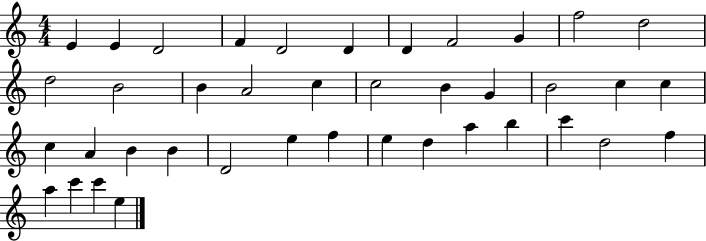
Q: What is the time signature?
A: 4/4